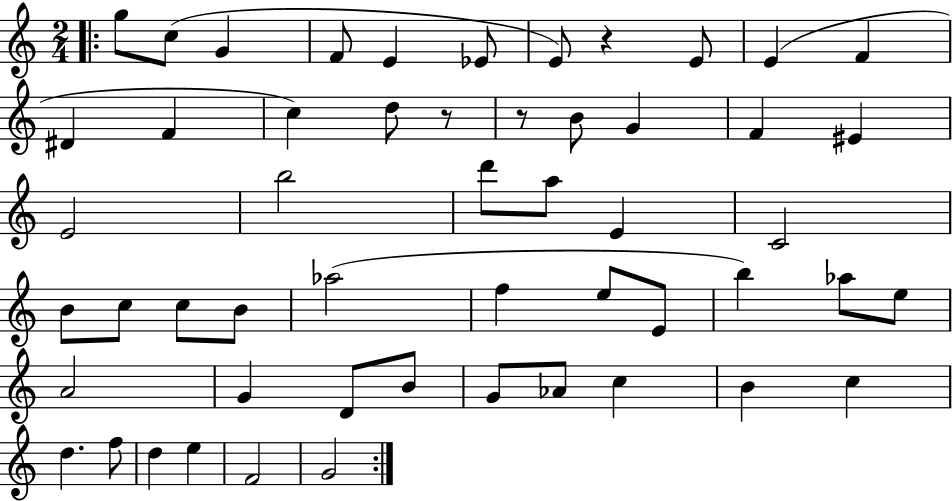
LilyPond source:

{
  \clef treble
  \numericTimeSignature
  \time 2/4
  \key c \major
  \repeat volta 2 { \bar ".|:" g''8 c''8( g'4 | f'8 e'4 ees'8 | e'8) r4 e'8 | e'4( f'4 | \break dis'4 f'4 | c''4) d''8 r8 | r8 b'8 g'4 | f'4 eis'4 | \break e'2 | b''2 | d'''8 a''8 e'4 | c'2 | \break b'8 c''8 c''8 b'8 | aes''2( | f''4 e''8 e'8 | b''4) aes''8 e''8 | \break a'2 | g'4 d'8 b'8 | g'8 aes'8 c''4 | b'4 c''4 | \break d''4. f''8 | d''4 e''4 | f'2 | g'2 | \break }
}